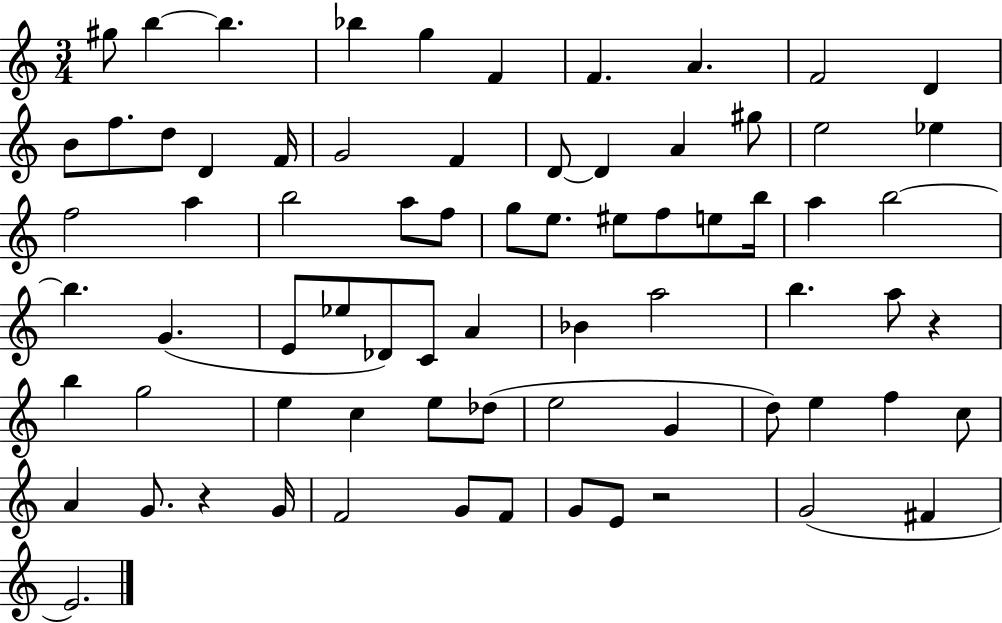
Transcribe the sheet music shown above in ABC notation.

X:1
T:
M:3/4
L:1/8
K:C
^g b2- b3 | _b2 g2 F2 | F3 A3 | F4 D2 |
B f3/2 d D2 F/2 | G4 F2 | D- D2 A2 ^g | e4 _e2 |
f4 a2 | b4 a f | g e3/2 ^e f =e b/2 | a2 b4- |
b3 (G3 | E _e _D) C A2 | _B2 a4 | b3 a z2 |
b2 g4 | e2 c2 e (_d | e4 G2 | d) e2 f2 c |
A2 G3/2 z2 G/2 | F4 G F | G E z4 | (G4 ^F2 |
E6) |]